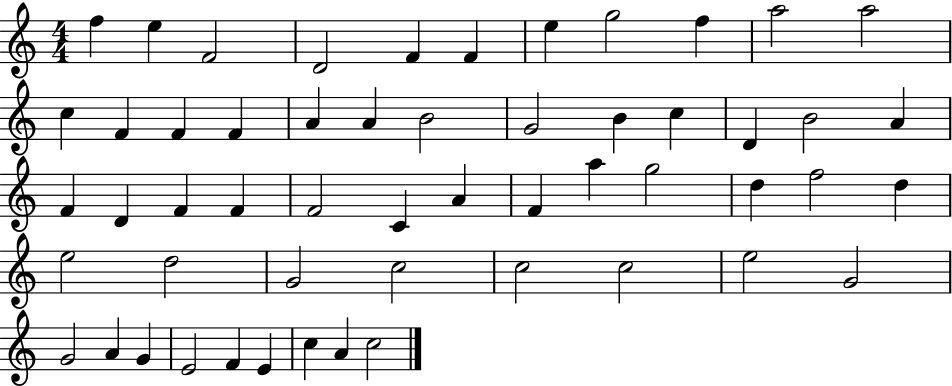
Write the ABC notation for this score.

X:1
T:
M:4/4
L:1/8
K:C
f2 e2 F4 | D4 F2 F2 | e2 g4 f2 | a4 a4 |
c2 F2 F2 F2 | A2 A2 B4 | G4 B2 c2 | D2 B4 A2 |
F2 D2 F2 F2 | F4 C2 A2 | F2 a2 g4 | d2 f4 d2 |
e4 d4 | G4 c4 | c4 c4 | e4 G4 |
G4 A2 G2 | E4 F2 E2 | c2 A2 c4 |]